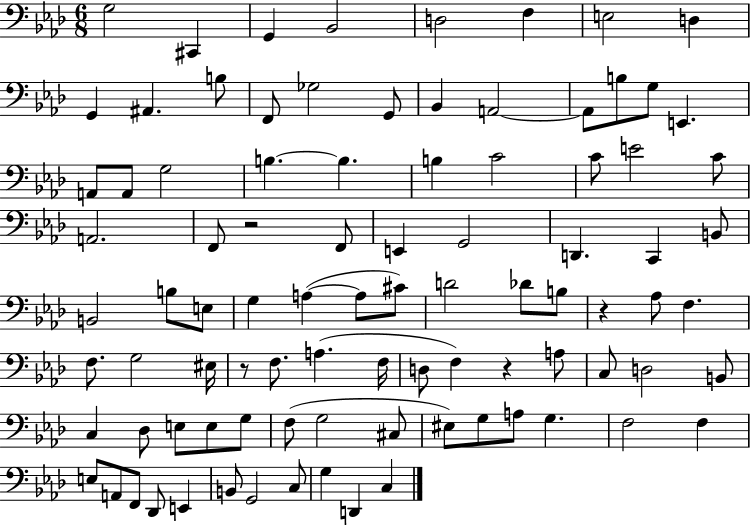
{
  \clef bass
  \numericTimeSignature
  \time 6/8
  \key aes \major
  g2 cis,4 | g,4 bes,2 | d2 f4 | e2 d4 | \break g,4 ais,4. b8 | f,8 ges2 g,8 | bes,4 a,2~ | a,8 b8 g8 e,4. | \break a,8 a,8 g2 | b4.~ b4. | b4 c'2 | c'8 e'2 c'8 | \break a,2. | f,8 r2 f,8 | e,4 g,2 | d,4. c,4 b,8 | \break b,2 b8 e8 | g4 a4~( a8 cis'8) | d'2 des'8 b8 | r4 aes8 f4. | \break f8. g2 eis16 | r8 f8. a4.( f16 | d8 f4) r4 a8 | c8 d2 b,8 | \break c4 des8 e8 e8 g8 | f8( g2 cis8 | eis8) g8 a8 g4. | f2 f4 | \break e8 a,8 f,8 des,8 e,4 | b,8 g,2 c8 | g4 d,4 c4 | \bar "|."
}